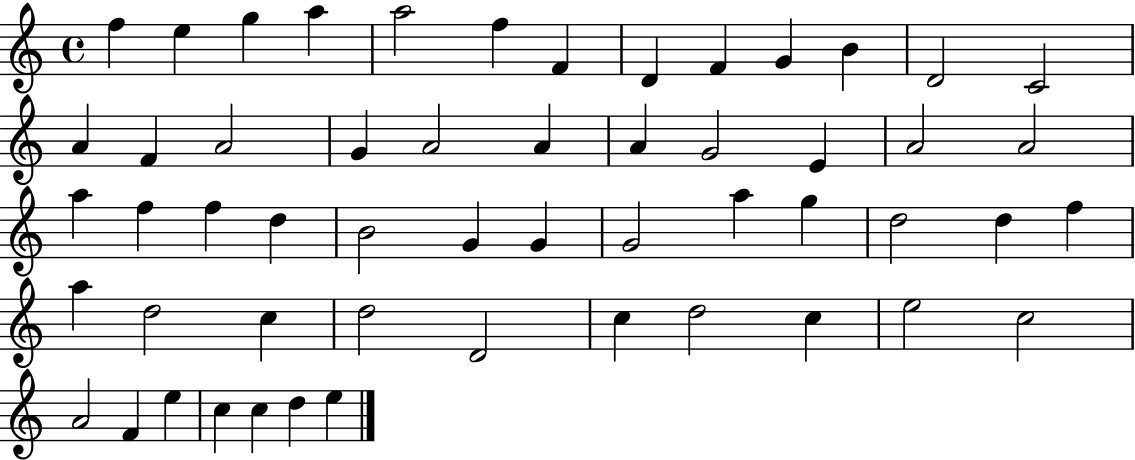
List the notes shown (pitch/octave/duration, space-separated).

F5/q E5/q G5/q A5/q A5/h F5/q F4/q D4/q F4/q G4/q B4/q D4/h C4/h A4/q F4/q A4/h G4/q A4/h A4/q A4/q G4/h E4/q A4/h A4/h A5/q F5/q F5/q D5/q B4/h G4/q G4/q G4/h A5/q G5/q D5/h D5/q F5/q A5/q D5/h C5/q D5/h D4/h C5/q D5/h C5/q E5/h C5/h A4/h F4/q E5/q C5/q C5/q D5/q E5/q